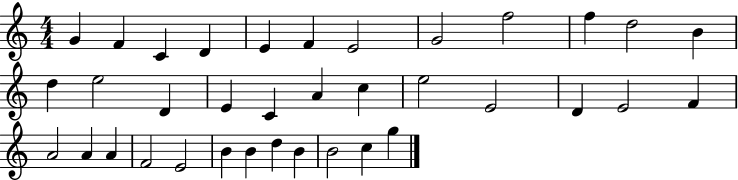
G4/q F4/q C4/q D4/q E4/q F4/q E4/h G4/h F5/h F5/q D5/h B4/q D5/q E5/h D4/q E4/q C4/q A4/q C5/q E5/h E4/h D4/q E4/h F4/q A4/h A4/q A4/q F4/h E4/h B4/q B4/q D5/q B4/q B4/h C5/q G5/q